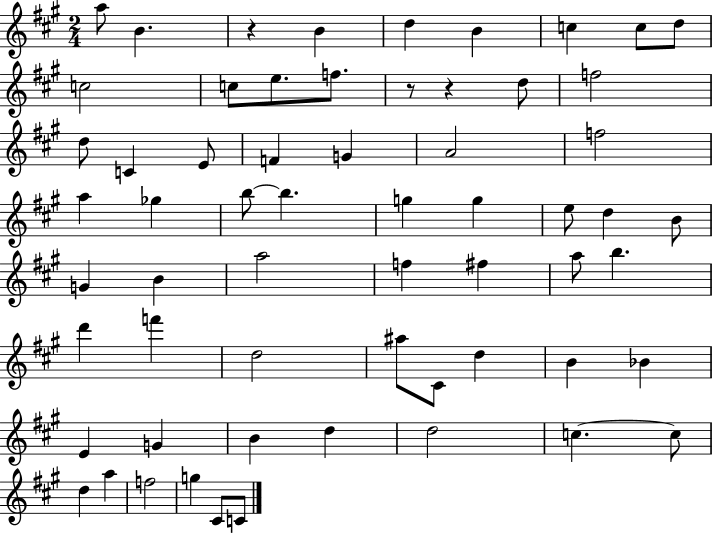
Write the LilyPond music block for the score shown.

{
  \clef treble
  \numericTimeSignature
  \time 2/4
  \key a \major
  a''8 b'4. | r4 b'4 | d''4 b'4 | c''4 c''8 d''8 | \break c''2 | c''8 e''8. f''8. | r8 r4 d''8 | f''2 | \break d''8 c'4 e'8 | f'4 g'4 | a'2 | f''2 | \break a''4 ges''4 | b''8~ b''4. | g''4 g''4 | e''8 d''4 b'8 | \break g'4 b'4 | a''2 | f''4 fis''4 | a''8 b''4. | \break d'''4 f'''4 | d''2 | ais''8 cis'8 d''4 | b'4 bes'4 | \break e'4 g'4 | b'4 d''4 | d''2 | c''4.~ c''8 | \break d''4 a''4 | f''2 | g''4 cis'8 c'8 | \bar "|."
}